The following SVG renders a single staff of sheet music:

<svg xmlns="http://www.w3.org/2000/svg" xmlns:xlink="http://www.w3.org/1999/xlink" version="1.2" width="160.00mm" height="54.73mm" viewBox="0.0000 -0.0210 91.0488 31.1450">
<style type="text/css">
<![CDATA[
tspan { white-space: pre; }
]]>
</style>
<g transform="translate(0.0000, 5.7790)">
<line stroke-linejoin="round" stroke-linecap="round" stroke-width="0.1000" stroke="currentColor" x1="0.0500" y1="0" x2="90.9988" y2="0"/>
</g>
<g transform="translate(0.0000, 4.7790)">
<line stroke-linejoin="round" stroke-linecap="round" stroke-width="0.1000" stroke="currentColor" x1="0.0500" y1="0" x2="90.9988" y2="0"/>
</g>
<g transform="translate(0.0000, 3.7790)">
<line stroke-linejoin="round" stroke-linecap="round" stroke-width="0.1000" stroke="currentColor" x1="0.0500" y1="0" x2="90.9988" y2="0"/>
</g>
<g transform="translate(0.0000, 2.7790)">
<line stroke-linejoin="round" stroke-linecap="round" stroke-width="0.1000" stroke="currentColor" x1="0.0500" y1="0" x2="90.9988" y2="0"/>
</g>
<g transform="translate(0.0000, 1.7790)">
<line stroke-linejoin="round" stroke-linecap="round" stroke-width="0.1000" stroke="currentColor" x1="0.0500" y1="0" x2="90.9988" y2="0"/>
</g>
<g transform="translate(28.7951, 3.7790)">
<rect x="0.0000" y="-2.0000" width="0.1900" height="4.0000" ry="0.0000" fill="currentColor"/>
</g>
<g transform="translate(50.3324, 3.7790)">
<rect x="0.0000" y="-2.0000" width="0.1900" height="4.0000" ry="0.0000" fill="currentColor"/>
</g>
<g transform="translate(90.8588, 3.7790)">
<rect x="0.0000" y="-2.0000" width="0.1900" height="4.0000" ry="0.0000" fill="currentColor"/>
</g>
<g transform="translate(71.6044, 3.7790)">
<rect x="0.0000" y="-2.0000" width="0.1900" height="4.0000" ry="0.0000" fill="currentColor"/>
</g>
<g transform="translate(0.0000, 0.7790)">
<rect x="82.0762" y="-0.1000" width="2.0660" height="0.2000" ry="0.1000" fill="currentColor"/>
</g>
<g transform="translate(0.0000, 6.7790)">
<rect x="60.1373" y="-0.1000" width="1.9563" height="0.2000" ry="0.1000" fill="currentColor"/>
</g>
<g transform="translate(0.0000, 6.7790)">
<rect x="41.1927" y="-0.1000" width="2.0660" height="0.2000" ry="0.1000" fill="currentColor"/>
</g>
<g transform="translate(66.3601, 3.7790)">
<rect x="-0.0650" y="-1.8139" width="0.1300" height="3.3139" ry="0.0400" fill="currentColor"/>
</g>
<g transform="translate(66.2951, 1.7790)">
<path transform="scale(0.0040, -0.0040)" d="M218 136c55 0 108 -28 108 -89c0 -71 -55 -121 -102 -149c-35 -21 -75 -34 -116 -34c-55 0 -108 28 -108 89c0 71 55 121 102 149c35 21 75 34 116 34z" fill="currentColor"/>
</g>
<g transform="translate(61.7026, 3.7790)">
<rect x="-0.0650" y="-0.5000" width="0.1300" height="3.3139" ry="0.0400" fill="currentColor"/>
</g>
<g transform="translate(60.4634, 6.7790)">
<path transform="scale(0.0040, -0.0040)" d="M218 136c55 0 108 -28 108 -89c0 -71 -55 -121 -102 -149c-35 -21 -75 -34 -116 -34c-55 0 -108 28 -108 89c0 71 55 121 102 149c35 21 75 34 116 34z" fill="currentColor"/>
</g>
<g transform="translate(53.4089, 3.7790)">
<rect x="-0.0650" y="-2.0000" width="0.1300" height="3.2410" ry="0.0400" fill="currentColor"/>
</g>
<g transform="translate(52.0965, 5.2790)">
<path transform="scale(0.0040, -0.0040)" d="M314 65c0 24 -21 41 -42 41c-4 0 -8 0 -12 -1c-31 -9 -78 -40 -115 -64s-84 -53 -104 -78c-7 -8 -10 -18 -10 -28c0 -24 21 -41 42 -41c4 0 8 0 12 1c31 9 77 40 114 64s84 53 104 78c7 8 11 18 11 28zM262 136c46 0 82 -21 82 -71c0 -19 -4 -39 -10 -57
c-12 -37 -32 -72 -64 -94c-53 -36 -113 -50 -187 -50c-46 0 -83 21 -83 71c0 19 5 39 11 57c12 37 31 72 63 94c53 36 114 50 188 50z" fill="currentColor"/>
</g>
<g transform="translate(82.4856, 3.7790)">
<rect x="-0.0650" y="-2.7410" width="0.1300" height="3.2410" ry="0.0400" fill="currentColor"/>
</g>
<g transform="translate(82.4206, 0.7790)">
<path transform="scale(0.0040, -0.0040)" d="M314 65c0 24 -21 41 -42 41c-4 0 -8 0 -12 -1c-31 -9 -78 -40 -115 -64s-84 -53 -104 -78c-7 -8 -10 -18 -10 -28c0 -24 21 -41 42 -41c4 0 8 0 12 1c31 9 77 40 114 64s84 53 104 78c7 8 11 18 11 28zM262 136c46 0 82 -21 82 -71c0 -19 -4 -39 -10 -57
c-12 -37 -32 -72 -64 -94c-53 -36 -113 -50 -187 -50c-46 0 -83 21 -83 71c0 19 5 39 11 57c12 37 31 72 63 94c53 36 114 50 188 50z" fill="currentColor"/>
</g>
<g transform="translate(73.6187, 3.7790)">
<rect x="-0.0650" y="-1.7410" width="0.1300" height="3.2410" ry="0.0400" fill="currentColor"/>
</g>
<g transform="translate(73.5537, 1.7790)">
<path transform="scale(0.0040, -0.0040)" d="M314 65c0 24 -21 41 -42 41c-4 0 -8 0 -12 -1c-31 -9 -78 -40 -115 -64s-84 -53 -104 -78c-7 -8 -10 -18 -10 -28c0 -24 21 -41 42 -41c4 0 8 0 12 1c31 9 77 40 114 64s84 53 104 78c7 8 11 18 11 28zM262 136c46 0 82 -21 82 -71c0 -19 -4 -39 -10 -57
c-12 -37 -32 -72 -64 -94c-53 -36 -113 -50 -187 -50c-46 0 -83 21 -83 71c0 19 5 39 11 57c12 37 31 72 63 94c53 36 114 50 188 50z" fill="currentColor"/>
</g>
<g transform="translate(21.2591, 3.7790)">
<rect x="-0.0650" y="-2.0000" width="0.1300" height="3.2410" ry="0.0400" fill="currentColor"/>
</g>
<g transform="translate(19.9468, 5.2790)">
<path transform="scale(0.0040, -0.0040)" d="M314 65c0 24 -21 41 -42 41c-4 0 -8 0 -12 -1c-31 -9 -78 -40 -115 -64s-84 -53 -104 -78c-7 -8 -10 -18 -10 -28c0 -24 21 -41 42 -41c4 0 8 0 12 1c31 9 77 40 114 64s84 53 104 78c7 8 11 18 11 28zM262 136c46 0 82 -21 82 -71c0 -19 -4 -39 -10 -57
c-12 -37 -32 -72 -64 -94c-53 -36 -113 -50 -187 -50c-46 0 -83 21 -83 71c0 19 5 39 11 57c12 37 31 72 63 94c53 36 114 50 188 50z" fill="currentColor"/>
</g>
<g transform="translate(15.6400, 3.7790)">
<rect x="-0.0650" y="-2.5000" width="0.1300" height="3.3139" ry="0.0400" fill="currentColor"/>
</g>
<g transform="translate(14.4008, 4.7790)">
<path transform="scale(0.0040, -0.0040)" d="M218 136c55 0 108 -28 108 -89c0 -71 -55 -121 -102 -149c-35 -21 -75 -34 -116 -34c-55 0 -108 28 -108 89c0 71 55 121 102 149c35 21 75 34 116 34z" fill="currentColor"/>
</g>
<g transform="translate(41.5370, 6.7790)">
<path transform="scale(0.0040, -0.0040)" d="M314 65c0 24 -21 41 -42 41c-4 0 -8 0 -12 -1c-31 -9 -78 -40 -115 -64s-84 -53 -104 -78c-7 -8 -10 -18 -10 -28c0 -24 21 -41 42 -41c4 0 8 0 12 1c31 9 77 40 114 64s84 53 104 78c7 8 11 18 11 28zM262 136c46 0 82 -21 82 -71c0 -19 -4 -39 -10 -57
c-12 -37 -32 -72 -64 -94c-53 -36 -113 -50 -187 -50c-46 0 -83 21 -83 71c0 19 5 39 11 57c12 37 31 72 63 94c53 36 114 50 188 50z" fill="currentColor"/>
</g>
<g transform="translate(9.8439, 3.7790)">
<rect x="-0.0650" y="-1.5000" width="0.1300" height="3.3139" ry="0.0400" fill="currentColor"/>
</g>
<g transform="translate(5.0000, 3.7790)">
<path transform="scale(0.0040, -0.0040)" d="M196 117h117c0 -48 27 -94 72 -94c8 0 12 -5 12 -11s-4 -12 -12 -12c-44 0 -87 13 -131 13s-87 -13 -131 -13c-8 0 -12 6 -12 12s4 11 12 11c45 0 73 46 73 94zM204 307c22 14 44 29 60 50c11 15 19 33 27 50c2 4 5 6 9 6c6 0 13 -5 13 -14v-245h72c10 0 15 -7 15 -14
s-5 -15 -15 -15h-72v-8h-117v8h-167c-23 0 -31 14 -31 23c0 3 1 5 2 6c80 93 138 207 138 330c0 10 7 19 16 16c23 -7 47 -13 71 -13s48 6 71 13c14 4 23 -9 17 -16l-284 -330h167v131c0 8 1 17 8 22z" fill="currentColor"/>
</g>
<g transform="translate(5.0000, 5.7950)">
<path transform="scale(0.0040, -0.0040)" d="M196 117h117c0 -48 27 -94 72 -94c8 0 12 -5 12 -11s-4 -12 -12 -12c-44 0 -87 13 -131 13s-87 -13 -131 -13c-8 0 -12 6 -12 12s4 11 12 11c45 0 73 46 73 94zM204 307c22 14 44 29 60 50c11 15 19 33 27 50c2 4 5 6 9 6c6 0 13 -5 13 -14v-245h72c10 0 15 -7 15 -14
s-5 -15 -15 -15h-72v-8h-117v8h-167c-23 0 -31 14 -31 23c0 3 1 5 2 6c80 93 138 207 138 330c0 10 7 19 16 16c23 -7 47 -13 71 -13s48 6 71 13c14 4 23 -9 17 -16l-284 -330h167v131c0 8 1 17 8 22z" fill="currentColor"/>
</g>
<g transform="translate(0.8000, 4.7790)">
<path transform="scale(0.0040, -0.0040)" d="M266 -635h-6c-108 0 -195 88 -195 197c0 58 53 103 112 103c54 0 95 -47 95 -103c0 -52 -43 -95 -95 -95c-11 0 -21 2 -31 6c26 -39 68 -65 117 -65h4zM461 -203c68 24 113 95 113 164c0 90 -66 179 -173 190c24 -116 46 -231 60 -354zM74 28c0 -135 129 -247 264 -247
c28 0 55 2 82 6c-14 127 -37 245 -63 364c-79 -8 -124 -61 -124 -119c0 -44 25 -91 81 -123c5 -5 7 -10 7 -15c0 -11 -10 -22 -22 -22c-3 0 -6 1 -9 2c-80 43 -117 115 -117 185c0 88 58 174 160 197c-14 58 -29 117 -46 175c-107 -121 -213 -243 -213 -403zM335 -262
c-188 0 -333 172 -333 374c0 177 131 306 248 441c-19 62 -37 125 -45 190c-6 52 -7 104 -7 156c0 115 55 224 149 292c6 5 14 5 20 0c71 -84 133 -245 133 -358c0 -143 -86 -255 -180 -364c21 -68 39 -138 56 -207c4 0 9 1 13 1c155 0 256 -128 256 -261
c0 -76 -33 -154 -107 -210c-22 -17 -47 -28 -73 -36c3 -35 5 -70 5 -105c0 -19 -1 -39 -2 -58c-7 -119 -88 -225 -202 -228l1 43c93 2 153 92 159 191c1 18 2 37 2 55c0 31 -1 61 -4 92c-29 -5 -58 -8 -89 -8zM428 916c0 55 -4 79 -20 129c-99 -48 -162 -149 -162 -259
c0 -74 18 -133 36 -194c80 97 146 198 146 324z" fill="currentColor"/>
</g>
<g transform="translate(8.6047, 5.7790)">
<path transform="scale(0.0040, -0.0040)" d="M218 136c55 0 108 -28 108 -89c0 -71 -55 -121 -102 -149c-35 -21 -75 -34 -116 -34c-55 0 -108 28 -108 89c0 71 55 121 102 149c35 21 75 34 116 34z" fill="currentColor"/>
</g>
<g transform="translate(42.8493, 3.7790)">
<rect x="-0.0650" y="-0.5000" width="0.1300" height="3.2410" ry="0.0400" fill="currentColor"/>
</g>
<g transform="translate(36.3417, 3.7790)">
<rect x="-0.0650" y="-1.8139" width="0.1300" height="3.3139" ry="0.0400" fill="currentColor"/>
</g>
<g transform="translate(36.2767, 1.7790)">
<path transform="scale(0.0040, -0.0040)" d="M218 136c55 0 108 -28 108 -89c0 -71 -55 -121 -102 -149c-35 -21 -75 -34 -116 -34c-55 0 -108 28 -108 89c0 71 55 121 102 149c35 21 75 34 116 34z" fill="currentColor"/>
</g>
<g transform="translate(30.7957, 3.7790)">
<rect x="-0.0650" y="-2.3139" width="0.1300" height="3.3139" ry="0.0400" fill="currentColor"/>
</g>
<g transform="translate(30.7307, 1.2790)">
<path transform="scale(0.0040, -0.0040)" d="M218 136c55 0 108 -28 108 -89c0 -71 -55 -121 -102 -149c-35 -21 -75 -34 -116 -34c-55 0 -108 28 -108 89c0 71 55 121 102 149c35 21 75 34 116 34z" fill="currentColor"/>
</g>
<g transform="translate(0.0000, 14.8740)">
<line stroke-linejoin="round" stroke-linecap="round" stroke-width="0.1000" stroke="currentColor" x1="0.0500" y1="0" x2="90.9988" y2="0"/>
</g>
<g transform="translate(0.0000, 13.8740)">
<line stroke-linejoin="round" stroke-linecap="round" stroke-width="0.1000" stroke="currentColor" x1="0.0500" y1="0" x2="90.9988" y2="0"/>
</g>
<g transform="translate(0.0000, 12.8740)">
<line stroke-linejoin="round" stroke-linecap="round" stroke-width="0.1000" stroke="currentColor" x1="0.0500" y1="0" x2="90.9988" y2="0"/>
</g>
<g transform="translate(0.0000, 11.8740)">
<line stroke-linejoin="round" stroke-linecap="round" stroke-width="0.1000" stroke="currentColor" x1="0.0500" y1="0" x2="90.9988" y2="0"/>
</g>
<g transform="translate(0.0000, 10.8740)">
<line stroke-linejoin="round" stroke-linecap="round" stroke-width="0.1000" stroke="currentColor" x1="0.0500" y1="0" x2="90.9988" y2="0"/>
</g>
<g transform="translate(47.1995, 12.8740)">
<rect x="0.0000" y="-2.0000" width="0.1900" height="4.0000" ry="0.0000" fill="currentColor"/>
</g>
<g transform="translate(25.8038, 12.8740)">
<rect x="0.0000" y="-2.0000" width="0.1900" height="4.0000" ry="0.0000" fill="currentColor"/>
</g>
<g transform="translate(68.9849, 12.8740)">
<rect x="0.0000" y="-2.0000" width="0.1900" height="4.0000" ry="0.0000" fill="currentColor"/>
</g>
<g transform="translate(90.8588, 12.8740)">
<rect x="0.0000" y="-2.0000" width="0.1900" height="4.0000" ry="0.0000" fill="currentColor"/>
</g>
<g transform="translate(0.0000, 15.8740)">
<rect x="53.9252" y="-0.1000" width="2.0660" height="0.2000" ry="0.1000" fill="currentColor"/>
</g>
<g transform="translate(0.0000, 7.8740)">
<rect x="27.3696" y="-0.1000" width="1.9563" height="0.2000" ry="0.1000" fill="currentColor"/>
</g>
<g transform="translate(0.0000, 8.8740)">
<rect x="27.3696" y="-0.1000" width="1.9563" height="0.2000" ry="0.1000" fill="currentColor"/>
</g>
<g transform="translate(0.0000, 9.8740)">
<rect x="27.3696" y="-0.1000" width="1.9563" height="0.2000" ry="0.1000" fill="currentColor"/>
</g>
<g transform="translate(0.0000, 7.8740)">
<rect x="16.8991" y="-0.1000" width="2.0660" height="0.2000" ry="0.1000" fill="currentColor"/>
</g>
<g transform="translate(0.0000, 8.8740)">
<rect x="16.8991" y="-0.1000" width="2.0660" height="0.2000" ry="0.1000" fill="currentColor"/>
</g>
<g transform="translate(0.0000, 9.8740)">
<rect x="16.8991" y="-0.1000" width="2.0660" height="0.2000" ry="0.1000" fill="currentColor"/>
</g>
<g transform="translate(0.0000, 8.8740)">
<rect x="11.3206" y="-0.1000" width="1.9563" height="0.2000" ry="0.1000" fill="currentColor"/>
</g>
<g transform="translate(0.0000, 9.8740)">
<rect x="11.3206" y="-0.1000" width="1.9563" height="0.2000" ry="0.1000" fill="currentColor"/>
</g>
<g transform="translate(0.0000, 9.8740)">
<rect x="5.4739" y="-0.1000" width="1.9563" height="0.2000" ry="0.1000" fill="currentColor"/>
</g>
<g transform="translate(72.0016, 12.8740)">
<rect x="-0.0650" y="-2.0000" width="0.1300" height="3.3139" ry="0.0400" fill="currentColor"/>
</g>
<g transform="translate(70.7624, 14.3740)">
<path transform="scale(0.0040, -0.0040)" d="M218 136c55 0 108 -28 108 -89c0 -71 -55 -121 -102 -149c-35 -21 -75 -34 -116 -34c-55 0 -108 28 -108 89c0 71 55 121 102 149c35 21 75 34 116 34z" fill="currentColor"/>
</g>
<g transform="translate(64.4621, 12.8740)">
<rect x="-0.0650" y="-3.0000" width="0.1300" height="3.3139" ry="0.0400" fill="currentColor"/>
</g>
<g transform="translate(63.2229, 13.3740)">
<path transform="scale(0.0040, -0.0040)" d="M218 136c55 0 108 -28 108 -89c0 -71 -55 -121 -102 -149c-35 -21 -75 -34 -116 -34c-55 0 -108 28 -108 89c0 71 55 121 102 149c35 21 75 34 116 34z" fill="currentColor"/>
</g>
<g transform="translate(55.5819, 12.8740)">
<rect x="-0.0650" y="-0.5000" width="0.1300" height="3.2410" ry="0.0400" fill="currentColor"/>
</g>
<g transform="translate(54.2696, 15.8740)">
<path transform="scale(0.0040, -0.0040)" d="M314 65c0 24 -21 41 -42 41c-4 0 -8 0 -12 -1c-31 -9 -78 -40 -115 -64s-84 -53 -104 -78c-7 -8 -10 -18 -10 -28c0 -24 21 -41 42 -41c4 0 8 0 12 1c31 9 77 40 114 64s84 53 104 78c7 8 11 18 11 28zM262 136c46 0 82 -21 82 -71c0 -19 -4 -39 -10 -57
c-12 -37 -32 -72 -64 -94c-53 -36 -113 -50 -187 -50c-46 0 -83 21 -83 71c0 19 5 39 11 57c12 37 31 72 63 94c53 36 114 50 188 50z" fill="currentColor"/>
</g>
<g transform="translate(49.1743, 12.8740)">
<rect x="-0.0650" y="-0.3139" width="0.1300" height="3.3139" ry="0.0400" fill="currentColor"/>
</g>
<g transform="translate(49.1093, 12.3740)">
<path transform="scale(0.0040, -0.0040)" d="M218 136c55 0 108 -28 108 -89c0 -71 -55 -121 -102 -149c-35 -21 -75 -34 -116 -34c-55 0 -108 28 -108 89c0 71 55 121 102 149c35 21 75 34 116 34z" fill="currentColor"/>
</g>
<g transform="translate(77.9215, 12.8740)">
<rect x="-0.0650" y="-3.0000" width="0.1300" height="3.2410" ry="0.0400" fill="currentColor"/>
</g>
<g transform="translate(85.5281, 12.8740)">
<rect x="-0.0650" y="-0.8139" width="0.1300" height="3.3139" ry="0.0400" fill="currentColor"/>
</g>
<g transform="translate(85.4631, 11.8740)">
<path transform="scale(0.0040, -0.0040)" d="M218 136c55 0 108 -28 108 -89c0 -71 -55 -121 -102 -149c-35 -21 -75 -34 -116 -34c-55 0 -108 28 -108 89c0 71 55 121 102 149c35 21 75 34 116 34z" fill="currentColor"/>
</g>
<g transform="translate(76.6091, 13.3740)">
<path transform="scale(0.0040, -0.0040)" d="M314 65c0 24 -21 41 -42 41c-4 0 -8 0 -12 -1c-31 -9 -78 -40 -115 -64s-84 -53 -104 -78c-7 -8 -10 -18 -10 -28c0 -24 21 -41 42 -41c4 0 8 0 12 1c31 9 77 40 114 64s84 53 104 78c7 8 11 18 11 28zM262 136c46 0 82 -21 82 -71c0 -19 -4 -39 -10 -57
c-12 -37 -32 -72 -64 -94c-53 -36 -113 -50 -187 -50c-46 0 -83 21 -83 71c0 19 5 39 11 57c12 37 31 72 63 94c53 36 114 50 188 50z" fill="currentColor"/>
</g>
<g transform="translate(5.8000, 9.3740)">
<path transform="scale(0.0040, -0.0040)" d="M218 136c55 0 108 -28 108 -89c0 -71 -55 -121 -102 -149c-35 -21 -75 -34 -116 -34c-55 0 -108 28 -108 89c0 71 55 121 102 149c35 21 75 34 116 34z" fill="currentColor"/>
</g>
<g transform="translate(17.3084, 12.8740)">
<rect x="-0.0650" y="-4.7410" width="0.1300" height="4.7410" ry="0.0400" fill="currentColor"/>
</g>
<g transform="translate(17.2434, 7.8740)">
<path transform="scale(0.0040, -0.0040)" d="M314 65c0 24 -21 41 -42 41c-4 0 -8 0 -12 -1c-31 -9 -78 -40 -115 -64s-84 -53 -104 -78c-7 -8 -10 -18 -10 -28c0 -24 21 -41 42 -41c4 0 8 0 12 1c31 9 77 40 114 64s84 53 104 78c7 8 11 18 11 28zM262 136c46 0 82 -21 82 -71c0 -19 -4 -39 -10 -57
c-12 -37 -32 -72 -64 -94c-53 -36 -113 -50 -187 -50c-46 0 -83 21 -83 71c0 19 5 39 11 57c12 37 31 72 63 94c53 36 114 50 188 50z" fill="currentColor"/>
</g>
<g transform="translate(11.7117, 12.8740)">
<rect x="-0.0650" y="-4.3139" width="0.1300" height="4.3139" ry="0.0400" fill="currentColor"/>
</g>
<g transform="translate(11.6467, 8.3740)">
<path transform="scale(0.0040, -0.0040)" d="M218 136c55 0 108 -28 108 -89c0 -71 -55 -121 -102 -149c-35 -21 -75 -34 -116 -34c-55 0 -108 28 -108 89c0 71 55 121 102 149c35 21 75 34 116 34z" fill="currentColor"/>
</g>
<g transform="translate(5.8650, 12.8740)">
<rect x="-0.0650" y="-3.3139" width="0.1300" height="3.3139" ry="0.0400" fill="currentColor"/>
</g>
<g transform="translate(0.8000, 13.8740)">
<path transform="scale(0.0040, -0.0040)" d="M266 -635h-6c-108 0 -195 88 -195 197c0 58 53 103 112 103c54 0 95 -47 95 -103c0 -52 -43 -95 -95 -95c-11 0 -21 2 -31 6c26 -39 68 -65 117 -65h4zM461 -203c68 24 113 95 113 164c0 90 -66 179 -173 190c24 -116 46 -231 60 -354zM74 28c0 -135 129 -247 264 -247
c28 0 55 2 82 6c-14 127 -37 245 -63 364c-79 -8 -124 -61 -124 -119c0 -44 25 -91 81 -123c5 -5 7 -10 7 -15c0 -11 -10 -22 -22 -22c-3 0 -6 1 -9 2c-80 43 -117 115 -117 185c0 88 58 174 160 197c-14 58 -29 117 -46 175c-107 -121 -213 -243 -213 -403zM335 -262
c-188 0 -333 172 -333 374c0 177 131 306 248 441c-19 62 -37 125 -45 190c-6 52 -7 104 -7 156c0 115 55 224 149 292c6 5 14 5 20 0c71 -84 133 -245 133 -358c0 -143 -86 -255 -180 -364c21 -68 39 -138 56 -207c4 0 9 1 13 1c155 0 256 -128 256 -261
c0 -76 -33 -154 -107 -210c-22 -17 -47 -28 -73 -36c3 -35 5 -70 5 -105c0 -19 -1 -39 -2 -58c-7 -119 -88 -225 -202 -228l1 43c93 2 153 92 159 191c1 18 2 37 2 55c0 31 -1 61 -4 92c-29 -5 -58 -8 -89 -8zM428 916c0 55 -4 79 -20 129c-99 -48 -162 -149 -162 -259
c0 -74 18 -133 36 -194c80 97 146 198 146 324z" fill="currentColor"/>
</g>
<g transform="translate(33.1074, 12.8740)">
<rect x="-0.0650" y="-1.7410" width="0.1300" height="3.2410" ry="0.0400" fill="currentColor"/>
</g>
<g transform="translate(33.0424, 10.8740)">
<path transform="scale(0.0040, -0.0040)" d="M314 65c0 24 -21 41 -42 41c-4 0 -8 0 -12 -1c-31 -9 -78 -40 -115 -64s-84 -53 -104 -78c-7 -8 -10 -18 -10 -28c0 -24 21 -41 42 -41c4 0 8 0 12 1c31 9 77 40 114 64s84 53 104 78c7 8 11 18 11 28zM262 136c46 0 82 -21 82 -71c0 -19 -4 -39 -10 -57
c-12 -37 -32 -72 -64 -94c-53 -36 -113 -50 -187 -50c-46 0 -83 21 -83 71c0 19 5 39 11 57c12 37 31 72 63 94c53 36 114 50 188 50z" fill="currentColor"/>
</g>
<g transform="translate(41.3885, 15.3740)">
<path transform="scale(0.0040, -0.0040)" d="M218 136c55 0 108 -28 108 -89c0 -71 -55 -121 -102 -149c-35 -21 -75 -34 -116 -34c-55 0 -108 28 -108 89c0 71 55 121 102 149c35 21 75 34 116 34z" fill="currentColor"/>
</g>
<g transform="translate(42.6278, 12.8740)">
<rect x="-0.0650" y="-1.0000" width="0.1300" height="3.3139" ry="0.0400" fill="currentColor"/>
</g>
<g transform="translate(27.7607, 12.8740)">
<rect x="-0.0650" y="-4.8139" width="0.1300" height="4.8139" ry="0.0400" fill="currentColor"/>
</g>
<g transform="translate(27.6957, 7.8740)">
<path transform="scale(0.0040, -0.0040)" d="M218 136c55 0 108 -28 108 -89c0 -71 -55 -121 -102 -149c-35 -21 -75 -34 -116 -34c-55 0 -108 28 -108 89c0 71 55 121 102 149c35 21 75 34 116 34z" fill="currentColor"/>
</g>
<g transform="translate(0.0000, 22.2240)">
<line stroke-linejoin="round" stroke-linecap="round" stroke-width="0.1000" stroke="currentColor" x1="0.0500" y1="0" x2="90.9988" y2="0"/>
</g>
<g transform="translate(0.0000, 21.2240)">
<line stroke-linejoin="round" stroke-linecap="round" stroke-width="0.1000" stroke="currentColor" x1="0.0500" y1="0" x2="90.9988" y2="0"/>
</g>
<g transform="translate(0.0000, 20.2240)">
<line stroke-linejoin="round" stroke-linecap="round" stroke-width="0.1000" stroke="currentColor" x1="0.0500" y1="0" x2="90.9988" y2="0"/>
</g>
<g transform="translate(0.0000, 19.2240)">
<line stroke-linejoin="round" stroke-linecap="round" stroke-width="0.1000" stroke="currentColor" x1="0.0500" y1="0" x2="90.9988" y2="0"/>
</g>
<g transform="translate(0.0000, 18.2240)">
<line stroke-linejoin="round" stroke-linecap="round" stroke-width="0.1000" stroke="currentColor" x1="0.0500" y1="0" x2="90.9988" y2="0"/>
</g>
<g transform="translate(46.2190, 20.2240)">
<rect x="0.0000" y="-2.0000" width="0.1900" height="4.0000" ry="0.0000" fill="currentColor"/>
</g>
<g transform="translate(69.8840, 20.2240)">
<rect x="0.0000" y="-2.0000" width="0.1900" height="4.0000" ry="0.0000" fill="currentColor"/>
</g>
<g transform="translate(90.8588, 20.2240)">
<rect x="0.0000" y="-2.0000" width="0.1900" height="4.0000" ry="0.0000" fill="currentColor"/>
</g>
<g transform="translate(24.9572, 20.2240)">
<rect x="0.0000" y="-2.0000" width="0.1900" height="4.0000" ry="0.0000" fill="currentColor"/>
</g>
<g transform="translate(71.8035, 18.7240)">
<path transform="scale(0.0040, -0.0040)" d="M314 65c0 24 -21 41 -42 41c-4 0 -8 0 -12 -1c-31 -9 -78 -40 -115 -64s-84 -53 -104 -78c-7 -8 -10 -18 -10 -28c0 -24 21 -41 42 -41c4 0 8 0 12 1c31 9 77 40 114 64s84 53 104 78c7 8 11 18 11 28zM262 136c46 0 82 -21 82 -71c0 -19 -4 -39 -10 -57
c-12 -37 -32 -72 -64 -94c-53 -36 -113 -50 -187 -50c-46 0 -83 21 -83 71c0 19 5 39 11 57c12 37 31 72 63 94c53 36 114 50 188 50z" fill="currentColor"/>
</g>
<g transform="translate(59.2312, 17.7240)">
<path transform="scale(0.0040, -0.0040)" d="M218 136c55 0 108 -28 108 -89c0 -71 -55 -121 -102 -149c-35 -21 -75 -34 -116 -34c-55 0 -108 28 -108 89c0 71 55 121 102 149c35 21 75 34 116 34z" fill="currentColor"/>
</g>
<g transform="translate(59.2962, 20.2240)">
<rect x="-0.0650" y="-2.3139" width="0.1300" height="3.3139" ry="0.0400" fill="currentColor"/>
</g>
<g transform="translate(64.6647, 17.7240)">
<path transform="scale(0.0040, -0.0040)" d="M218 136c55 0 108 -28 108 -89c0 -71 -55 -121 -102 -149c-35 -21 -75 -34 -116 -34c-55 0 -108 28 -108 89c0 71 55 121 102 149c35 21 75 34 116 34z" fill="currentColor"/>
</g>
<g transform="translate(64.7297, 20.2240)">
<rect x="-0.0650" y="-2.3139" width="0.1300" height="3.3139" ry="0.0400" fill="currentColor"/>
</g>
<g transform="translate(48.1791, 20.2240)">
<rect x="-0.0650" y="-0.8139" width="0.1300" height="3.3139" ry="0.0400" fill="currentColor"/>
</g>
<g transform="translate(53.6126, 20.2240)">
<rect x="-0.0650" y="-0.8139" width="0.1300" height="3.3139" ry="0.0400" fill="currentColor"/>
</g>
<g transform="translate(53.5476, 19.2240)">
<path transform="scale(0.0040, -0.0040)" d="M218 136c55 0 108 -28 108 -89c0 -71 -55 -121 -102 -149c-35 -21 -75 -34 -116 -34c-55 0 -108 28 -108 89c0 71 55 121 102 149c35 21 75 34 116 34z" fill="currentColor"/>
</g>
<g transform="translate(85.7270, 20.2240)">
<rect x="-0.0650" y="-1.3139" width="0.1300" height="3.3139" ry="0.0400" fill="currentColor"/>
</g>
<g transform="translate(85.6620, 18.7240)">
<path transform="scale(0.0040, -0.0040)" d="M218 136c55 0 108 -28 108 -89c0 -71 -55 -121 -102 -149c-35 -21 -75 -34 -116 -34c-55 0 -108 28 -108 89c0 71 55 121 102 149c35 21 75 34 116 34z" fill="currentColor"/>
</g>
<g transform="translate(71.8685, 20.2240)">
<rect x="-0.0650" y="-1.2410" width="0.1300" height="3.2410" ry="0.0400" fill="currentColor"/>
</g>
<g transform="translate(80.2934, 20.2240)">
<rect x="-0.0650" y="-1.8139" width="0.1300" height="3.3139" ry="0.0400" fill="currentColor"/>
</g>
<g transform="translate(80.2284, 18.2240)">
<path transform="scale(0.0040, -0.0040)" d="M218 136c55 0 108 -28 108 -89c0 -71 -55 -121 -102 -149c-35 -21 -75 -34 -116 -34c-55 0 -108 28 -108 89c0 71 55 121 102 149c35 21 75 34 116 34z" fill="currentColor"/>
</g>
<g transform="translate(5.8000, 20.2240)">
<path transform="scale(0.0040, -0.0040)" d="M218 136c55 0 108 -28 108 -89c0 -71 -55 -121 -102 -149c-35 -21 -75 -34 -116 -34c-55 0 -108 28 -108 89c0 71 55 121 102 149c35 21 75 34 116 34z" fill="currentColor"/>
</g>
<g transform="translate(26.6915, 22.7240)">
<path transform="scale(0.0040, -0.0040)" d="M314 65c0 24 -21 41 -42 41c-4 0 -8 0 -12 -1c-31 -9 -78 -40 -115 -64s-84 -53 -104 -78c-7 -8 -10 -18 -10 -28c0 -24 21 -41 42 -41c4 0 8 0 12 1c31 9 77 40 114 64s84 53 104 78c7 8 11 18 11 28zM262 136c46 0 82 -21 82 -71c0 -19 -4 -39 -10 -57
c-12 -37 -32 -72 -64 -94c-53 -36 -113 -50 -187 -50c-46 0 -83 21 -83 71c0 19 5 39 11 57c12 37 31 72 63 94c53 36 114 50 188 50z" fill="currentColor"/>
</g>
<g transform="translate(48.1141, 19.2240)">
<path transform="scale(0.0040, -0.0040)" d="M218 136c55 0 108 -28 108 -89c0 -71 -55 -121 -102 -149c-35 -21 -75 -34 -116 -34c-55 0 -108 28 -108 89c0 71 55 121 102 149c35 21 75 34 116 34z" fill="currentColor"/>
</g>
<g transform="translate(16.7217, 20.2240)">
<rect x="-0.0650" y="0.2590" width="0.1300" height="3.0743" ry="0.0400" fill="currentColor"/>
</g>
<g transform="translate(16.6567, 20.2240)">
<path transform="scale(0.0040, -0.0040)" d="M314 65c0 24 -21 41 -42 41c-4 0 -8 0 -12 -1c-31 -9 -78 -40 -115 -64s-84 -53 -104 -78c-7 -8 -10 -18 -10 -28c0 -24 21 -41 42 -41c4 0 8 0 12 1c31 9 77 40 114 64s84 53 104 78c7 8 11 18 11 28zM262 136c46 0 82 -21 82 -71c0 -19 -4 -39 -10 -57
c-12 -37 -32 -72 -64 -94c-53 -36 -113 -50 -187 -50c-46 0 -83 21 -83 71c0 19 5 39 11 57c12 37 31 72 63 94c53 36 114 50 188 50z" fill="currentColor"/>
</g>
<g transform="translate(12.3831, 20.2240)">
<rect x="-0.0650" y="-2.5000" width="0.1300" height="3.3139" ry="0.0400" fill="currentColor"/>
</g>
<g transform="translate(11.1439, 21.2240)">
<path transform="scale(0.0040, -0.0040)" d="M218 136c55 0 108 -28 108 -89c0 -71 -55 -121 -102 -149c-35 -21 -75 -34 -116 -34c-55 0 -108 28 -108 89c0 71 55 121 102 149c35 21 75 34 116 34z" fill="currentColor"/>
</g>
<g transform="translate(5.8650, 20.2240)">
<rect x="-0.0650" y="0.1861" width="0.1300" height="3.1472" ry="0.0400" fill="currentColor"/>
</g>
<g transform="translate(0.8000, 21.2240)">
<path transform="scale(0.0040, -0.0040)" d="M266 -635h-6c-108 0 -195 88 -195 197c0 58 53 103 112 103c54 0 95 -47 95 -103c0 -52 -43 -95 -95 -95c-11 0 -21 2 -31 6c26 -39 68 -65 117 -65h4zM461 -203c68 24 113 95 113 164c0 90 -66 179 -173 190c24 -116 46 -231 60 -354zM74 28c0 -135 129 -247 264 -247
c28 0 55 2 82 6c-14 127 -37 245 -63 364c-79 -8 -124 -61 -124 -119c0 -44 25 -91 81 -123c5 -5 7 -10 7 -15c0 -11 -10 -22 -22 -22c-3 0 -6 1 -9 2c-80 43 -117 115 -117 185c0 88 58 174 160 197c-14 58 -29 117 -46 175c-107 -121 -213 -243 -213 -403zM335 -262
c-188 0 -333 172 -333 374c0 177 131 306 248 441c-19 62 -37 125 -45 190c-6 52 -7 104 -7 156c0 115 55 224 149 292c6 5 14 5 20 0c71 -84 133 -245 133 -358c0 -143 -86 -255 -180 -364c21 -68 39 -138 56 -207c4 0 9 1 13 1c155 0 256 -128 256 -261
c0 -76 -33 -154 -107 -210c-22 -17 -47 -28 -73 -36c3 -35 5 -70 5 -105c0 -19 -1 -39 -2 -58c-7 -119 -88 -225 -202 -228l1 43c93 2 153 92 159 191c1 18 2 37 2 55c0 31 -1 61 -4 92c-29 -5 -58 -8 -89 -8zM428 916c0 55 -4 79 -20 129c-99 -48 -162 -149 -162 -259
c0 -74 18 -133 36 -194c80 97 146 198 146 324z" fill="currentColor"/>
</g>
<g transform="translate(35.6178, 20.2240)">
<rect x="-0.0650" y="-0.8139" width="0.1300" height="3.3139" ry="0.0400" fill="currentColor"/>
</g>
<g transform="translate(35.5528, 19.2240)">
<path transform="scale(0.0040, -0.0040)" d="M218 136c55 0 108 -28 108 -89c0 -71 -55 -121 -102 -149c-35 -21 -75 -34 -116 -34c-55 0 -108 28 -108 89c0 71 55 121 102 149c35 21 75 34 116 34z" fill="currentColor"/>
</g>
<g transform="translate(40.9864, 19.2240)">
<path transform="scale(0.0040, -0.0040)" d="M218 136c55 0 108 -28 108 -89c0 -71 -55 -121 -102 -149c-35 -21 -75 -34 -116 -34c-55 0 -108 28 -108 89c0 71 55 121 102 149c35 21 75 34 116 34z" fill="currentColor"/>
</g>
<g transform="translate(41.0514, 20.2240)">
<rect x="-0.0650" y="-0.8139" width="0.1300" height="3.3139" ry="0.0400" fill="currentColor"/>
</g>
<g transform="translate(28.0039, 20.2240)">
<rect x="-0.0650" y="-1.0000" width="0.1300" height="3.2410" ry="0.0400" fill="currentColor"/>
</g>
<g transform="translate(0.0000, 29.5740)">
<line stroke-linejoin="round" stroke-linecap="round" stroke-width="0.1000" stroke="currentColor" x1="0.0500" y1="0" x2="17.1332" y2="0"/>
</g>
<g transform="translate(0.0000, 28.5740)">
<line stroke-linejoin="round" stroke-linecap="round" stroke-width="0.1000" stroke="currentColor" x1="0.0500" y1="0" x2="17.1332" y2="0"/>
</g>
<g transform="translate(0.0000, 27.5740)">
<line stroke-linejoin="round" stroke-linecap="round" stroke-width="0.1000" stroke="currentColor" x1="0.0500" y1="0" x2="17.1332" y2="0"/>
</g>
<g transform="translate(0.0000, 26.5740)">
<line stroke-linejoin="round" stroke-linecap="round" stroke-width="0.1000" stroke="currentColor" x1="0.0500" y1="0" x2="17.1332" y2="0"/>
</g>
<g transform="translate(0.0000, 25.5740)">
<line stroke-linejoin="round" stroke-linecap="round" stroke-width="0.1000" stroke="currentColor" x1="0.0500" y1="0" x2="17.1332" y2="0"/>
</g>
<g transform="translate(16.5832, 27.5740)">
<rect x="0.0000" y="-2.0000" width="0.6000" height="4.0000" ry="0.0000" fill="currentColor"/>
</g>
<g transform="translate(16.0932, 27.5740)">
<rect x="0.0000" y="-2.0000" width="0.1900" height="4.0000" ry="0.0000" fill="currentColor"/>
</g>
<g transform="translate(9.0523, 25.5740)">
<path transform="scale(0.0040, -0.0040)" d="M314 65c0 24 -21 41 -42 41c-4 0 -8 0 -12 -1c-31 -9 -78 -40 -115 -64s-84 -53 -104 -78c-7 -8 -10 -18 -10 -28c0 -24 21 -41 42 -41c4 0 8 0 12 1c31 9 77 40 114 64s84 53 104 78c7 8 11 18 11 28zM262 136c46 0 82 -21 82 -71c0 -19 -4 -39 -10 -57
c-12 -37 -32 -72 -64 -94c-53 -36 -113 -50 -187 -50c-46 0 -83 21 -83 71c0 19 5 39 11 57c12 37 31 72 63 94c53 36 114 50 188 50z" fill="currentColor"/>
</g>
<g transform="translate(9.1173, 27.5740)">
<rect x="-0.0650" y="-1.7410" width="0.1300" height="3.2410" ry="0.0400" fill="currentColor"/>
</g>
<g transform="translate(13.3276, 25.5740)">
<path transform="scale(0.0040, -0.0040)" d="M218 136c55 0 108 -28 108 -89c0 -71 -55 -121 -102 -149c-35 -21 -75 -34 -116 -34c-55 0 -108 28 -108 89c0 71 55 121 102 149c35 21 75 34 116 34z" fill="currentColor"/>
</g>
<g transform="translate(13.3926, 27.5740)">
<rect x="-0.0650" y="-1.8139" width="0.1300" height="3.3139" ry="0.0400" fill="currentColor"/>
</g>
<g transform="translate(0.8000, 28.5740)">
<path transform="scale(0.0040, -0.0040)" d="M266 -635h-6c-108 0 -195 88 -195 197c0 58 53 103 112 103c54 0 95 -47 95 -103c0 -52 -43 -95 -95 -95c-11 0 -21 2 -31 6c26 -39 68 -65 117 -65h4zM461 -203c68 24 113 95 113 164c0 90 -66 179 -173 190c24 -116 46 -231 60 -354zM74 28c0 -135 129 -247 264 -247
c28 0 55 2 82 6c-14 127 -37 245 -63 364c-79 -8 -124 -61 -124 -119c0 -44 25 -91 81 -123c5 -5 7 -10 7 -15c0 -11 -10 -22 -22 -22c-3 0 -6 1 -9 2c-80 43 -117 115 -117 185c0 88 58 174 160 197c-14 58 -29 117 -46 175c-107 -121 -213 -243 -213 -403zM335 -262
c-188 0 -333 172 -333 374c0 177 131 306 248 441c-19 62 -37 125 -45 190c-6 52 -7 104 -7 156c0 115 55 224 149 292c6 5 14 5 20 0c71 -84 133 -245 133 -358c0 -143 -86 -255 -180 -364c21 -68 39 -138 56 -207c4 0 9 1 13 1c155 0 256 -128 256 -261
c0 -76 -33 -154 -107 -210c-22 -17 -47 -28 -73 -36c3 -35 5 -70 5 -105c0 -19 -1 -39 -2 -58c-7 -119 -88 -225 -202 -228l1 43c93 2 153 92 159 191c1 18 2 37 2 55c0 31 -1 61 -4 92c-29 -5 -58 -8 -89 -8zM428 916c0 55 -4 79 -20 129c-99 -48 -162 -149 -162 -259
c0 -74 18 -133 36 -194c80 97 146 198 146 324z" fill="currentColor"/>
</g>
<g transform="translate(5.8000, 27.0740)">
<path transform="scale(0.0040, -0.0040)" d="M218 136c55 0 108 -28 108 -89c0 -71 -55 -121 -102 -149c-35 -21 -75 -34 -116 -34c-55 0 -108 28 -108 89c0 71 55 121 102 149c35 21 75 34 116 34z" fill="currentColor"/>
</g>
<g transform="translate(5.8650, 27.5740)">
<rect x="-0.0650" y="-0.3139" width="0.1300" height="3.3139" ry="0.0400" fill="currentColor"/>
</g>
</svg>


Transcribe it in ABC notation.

X:1
T:
M:4/4
L:1/8
K:C
E2 G2 F4 | g2 f2 C4 | F4 C2 f2 | f4 a4 |
b2 d'2 e'4 | e'2 f4 D2 | c2 C4 A2 | F2 A4 d2 |
B2 G2 B4 | D4 d2 d2 | d2 d2 g2 g2 | e4 f2 e2 |
c2 f4 f2 |]